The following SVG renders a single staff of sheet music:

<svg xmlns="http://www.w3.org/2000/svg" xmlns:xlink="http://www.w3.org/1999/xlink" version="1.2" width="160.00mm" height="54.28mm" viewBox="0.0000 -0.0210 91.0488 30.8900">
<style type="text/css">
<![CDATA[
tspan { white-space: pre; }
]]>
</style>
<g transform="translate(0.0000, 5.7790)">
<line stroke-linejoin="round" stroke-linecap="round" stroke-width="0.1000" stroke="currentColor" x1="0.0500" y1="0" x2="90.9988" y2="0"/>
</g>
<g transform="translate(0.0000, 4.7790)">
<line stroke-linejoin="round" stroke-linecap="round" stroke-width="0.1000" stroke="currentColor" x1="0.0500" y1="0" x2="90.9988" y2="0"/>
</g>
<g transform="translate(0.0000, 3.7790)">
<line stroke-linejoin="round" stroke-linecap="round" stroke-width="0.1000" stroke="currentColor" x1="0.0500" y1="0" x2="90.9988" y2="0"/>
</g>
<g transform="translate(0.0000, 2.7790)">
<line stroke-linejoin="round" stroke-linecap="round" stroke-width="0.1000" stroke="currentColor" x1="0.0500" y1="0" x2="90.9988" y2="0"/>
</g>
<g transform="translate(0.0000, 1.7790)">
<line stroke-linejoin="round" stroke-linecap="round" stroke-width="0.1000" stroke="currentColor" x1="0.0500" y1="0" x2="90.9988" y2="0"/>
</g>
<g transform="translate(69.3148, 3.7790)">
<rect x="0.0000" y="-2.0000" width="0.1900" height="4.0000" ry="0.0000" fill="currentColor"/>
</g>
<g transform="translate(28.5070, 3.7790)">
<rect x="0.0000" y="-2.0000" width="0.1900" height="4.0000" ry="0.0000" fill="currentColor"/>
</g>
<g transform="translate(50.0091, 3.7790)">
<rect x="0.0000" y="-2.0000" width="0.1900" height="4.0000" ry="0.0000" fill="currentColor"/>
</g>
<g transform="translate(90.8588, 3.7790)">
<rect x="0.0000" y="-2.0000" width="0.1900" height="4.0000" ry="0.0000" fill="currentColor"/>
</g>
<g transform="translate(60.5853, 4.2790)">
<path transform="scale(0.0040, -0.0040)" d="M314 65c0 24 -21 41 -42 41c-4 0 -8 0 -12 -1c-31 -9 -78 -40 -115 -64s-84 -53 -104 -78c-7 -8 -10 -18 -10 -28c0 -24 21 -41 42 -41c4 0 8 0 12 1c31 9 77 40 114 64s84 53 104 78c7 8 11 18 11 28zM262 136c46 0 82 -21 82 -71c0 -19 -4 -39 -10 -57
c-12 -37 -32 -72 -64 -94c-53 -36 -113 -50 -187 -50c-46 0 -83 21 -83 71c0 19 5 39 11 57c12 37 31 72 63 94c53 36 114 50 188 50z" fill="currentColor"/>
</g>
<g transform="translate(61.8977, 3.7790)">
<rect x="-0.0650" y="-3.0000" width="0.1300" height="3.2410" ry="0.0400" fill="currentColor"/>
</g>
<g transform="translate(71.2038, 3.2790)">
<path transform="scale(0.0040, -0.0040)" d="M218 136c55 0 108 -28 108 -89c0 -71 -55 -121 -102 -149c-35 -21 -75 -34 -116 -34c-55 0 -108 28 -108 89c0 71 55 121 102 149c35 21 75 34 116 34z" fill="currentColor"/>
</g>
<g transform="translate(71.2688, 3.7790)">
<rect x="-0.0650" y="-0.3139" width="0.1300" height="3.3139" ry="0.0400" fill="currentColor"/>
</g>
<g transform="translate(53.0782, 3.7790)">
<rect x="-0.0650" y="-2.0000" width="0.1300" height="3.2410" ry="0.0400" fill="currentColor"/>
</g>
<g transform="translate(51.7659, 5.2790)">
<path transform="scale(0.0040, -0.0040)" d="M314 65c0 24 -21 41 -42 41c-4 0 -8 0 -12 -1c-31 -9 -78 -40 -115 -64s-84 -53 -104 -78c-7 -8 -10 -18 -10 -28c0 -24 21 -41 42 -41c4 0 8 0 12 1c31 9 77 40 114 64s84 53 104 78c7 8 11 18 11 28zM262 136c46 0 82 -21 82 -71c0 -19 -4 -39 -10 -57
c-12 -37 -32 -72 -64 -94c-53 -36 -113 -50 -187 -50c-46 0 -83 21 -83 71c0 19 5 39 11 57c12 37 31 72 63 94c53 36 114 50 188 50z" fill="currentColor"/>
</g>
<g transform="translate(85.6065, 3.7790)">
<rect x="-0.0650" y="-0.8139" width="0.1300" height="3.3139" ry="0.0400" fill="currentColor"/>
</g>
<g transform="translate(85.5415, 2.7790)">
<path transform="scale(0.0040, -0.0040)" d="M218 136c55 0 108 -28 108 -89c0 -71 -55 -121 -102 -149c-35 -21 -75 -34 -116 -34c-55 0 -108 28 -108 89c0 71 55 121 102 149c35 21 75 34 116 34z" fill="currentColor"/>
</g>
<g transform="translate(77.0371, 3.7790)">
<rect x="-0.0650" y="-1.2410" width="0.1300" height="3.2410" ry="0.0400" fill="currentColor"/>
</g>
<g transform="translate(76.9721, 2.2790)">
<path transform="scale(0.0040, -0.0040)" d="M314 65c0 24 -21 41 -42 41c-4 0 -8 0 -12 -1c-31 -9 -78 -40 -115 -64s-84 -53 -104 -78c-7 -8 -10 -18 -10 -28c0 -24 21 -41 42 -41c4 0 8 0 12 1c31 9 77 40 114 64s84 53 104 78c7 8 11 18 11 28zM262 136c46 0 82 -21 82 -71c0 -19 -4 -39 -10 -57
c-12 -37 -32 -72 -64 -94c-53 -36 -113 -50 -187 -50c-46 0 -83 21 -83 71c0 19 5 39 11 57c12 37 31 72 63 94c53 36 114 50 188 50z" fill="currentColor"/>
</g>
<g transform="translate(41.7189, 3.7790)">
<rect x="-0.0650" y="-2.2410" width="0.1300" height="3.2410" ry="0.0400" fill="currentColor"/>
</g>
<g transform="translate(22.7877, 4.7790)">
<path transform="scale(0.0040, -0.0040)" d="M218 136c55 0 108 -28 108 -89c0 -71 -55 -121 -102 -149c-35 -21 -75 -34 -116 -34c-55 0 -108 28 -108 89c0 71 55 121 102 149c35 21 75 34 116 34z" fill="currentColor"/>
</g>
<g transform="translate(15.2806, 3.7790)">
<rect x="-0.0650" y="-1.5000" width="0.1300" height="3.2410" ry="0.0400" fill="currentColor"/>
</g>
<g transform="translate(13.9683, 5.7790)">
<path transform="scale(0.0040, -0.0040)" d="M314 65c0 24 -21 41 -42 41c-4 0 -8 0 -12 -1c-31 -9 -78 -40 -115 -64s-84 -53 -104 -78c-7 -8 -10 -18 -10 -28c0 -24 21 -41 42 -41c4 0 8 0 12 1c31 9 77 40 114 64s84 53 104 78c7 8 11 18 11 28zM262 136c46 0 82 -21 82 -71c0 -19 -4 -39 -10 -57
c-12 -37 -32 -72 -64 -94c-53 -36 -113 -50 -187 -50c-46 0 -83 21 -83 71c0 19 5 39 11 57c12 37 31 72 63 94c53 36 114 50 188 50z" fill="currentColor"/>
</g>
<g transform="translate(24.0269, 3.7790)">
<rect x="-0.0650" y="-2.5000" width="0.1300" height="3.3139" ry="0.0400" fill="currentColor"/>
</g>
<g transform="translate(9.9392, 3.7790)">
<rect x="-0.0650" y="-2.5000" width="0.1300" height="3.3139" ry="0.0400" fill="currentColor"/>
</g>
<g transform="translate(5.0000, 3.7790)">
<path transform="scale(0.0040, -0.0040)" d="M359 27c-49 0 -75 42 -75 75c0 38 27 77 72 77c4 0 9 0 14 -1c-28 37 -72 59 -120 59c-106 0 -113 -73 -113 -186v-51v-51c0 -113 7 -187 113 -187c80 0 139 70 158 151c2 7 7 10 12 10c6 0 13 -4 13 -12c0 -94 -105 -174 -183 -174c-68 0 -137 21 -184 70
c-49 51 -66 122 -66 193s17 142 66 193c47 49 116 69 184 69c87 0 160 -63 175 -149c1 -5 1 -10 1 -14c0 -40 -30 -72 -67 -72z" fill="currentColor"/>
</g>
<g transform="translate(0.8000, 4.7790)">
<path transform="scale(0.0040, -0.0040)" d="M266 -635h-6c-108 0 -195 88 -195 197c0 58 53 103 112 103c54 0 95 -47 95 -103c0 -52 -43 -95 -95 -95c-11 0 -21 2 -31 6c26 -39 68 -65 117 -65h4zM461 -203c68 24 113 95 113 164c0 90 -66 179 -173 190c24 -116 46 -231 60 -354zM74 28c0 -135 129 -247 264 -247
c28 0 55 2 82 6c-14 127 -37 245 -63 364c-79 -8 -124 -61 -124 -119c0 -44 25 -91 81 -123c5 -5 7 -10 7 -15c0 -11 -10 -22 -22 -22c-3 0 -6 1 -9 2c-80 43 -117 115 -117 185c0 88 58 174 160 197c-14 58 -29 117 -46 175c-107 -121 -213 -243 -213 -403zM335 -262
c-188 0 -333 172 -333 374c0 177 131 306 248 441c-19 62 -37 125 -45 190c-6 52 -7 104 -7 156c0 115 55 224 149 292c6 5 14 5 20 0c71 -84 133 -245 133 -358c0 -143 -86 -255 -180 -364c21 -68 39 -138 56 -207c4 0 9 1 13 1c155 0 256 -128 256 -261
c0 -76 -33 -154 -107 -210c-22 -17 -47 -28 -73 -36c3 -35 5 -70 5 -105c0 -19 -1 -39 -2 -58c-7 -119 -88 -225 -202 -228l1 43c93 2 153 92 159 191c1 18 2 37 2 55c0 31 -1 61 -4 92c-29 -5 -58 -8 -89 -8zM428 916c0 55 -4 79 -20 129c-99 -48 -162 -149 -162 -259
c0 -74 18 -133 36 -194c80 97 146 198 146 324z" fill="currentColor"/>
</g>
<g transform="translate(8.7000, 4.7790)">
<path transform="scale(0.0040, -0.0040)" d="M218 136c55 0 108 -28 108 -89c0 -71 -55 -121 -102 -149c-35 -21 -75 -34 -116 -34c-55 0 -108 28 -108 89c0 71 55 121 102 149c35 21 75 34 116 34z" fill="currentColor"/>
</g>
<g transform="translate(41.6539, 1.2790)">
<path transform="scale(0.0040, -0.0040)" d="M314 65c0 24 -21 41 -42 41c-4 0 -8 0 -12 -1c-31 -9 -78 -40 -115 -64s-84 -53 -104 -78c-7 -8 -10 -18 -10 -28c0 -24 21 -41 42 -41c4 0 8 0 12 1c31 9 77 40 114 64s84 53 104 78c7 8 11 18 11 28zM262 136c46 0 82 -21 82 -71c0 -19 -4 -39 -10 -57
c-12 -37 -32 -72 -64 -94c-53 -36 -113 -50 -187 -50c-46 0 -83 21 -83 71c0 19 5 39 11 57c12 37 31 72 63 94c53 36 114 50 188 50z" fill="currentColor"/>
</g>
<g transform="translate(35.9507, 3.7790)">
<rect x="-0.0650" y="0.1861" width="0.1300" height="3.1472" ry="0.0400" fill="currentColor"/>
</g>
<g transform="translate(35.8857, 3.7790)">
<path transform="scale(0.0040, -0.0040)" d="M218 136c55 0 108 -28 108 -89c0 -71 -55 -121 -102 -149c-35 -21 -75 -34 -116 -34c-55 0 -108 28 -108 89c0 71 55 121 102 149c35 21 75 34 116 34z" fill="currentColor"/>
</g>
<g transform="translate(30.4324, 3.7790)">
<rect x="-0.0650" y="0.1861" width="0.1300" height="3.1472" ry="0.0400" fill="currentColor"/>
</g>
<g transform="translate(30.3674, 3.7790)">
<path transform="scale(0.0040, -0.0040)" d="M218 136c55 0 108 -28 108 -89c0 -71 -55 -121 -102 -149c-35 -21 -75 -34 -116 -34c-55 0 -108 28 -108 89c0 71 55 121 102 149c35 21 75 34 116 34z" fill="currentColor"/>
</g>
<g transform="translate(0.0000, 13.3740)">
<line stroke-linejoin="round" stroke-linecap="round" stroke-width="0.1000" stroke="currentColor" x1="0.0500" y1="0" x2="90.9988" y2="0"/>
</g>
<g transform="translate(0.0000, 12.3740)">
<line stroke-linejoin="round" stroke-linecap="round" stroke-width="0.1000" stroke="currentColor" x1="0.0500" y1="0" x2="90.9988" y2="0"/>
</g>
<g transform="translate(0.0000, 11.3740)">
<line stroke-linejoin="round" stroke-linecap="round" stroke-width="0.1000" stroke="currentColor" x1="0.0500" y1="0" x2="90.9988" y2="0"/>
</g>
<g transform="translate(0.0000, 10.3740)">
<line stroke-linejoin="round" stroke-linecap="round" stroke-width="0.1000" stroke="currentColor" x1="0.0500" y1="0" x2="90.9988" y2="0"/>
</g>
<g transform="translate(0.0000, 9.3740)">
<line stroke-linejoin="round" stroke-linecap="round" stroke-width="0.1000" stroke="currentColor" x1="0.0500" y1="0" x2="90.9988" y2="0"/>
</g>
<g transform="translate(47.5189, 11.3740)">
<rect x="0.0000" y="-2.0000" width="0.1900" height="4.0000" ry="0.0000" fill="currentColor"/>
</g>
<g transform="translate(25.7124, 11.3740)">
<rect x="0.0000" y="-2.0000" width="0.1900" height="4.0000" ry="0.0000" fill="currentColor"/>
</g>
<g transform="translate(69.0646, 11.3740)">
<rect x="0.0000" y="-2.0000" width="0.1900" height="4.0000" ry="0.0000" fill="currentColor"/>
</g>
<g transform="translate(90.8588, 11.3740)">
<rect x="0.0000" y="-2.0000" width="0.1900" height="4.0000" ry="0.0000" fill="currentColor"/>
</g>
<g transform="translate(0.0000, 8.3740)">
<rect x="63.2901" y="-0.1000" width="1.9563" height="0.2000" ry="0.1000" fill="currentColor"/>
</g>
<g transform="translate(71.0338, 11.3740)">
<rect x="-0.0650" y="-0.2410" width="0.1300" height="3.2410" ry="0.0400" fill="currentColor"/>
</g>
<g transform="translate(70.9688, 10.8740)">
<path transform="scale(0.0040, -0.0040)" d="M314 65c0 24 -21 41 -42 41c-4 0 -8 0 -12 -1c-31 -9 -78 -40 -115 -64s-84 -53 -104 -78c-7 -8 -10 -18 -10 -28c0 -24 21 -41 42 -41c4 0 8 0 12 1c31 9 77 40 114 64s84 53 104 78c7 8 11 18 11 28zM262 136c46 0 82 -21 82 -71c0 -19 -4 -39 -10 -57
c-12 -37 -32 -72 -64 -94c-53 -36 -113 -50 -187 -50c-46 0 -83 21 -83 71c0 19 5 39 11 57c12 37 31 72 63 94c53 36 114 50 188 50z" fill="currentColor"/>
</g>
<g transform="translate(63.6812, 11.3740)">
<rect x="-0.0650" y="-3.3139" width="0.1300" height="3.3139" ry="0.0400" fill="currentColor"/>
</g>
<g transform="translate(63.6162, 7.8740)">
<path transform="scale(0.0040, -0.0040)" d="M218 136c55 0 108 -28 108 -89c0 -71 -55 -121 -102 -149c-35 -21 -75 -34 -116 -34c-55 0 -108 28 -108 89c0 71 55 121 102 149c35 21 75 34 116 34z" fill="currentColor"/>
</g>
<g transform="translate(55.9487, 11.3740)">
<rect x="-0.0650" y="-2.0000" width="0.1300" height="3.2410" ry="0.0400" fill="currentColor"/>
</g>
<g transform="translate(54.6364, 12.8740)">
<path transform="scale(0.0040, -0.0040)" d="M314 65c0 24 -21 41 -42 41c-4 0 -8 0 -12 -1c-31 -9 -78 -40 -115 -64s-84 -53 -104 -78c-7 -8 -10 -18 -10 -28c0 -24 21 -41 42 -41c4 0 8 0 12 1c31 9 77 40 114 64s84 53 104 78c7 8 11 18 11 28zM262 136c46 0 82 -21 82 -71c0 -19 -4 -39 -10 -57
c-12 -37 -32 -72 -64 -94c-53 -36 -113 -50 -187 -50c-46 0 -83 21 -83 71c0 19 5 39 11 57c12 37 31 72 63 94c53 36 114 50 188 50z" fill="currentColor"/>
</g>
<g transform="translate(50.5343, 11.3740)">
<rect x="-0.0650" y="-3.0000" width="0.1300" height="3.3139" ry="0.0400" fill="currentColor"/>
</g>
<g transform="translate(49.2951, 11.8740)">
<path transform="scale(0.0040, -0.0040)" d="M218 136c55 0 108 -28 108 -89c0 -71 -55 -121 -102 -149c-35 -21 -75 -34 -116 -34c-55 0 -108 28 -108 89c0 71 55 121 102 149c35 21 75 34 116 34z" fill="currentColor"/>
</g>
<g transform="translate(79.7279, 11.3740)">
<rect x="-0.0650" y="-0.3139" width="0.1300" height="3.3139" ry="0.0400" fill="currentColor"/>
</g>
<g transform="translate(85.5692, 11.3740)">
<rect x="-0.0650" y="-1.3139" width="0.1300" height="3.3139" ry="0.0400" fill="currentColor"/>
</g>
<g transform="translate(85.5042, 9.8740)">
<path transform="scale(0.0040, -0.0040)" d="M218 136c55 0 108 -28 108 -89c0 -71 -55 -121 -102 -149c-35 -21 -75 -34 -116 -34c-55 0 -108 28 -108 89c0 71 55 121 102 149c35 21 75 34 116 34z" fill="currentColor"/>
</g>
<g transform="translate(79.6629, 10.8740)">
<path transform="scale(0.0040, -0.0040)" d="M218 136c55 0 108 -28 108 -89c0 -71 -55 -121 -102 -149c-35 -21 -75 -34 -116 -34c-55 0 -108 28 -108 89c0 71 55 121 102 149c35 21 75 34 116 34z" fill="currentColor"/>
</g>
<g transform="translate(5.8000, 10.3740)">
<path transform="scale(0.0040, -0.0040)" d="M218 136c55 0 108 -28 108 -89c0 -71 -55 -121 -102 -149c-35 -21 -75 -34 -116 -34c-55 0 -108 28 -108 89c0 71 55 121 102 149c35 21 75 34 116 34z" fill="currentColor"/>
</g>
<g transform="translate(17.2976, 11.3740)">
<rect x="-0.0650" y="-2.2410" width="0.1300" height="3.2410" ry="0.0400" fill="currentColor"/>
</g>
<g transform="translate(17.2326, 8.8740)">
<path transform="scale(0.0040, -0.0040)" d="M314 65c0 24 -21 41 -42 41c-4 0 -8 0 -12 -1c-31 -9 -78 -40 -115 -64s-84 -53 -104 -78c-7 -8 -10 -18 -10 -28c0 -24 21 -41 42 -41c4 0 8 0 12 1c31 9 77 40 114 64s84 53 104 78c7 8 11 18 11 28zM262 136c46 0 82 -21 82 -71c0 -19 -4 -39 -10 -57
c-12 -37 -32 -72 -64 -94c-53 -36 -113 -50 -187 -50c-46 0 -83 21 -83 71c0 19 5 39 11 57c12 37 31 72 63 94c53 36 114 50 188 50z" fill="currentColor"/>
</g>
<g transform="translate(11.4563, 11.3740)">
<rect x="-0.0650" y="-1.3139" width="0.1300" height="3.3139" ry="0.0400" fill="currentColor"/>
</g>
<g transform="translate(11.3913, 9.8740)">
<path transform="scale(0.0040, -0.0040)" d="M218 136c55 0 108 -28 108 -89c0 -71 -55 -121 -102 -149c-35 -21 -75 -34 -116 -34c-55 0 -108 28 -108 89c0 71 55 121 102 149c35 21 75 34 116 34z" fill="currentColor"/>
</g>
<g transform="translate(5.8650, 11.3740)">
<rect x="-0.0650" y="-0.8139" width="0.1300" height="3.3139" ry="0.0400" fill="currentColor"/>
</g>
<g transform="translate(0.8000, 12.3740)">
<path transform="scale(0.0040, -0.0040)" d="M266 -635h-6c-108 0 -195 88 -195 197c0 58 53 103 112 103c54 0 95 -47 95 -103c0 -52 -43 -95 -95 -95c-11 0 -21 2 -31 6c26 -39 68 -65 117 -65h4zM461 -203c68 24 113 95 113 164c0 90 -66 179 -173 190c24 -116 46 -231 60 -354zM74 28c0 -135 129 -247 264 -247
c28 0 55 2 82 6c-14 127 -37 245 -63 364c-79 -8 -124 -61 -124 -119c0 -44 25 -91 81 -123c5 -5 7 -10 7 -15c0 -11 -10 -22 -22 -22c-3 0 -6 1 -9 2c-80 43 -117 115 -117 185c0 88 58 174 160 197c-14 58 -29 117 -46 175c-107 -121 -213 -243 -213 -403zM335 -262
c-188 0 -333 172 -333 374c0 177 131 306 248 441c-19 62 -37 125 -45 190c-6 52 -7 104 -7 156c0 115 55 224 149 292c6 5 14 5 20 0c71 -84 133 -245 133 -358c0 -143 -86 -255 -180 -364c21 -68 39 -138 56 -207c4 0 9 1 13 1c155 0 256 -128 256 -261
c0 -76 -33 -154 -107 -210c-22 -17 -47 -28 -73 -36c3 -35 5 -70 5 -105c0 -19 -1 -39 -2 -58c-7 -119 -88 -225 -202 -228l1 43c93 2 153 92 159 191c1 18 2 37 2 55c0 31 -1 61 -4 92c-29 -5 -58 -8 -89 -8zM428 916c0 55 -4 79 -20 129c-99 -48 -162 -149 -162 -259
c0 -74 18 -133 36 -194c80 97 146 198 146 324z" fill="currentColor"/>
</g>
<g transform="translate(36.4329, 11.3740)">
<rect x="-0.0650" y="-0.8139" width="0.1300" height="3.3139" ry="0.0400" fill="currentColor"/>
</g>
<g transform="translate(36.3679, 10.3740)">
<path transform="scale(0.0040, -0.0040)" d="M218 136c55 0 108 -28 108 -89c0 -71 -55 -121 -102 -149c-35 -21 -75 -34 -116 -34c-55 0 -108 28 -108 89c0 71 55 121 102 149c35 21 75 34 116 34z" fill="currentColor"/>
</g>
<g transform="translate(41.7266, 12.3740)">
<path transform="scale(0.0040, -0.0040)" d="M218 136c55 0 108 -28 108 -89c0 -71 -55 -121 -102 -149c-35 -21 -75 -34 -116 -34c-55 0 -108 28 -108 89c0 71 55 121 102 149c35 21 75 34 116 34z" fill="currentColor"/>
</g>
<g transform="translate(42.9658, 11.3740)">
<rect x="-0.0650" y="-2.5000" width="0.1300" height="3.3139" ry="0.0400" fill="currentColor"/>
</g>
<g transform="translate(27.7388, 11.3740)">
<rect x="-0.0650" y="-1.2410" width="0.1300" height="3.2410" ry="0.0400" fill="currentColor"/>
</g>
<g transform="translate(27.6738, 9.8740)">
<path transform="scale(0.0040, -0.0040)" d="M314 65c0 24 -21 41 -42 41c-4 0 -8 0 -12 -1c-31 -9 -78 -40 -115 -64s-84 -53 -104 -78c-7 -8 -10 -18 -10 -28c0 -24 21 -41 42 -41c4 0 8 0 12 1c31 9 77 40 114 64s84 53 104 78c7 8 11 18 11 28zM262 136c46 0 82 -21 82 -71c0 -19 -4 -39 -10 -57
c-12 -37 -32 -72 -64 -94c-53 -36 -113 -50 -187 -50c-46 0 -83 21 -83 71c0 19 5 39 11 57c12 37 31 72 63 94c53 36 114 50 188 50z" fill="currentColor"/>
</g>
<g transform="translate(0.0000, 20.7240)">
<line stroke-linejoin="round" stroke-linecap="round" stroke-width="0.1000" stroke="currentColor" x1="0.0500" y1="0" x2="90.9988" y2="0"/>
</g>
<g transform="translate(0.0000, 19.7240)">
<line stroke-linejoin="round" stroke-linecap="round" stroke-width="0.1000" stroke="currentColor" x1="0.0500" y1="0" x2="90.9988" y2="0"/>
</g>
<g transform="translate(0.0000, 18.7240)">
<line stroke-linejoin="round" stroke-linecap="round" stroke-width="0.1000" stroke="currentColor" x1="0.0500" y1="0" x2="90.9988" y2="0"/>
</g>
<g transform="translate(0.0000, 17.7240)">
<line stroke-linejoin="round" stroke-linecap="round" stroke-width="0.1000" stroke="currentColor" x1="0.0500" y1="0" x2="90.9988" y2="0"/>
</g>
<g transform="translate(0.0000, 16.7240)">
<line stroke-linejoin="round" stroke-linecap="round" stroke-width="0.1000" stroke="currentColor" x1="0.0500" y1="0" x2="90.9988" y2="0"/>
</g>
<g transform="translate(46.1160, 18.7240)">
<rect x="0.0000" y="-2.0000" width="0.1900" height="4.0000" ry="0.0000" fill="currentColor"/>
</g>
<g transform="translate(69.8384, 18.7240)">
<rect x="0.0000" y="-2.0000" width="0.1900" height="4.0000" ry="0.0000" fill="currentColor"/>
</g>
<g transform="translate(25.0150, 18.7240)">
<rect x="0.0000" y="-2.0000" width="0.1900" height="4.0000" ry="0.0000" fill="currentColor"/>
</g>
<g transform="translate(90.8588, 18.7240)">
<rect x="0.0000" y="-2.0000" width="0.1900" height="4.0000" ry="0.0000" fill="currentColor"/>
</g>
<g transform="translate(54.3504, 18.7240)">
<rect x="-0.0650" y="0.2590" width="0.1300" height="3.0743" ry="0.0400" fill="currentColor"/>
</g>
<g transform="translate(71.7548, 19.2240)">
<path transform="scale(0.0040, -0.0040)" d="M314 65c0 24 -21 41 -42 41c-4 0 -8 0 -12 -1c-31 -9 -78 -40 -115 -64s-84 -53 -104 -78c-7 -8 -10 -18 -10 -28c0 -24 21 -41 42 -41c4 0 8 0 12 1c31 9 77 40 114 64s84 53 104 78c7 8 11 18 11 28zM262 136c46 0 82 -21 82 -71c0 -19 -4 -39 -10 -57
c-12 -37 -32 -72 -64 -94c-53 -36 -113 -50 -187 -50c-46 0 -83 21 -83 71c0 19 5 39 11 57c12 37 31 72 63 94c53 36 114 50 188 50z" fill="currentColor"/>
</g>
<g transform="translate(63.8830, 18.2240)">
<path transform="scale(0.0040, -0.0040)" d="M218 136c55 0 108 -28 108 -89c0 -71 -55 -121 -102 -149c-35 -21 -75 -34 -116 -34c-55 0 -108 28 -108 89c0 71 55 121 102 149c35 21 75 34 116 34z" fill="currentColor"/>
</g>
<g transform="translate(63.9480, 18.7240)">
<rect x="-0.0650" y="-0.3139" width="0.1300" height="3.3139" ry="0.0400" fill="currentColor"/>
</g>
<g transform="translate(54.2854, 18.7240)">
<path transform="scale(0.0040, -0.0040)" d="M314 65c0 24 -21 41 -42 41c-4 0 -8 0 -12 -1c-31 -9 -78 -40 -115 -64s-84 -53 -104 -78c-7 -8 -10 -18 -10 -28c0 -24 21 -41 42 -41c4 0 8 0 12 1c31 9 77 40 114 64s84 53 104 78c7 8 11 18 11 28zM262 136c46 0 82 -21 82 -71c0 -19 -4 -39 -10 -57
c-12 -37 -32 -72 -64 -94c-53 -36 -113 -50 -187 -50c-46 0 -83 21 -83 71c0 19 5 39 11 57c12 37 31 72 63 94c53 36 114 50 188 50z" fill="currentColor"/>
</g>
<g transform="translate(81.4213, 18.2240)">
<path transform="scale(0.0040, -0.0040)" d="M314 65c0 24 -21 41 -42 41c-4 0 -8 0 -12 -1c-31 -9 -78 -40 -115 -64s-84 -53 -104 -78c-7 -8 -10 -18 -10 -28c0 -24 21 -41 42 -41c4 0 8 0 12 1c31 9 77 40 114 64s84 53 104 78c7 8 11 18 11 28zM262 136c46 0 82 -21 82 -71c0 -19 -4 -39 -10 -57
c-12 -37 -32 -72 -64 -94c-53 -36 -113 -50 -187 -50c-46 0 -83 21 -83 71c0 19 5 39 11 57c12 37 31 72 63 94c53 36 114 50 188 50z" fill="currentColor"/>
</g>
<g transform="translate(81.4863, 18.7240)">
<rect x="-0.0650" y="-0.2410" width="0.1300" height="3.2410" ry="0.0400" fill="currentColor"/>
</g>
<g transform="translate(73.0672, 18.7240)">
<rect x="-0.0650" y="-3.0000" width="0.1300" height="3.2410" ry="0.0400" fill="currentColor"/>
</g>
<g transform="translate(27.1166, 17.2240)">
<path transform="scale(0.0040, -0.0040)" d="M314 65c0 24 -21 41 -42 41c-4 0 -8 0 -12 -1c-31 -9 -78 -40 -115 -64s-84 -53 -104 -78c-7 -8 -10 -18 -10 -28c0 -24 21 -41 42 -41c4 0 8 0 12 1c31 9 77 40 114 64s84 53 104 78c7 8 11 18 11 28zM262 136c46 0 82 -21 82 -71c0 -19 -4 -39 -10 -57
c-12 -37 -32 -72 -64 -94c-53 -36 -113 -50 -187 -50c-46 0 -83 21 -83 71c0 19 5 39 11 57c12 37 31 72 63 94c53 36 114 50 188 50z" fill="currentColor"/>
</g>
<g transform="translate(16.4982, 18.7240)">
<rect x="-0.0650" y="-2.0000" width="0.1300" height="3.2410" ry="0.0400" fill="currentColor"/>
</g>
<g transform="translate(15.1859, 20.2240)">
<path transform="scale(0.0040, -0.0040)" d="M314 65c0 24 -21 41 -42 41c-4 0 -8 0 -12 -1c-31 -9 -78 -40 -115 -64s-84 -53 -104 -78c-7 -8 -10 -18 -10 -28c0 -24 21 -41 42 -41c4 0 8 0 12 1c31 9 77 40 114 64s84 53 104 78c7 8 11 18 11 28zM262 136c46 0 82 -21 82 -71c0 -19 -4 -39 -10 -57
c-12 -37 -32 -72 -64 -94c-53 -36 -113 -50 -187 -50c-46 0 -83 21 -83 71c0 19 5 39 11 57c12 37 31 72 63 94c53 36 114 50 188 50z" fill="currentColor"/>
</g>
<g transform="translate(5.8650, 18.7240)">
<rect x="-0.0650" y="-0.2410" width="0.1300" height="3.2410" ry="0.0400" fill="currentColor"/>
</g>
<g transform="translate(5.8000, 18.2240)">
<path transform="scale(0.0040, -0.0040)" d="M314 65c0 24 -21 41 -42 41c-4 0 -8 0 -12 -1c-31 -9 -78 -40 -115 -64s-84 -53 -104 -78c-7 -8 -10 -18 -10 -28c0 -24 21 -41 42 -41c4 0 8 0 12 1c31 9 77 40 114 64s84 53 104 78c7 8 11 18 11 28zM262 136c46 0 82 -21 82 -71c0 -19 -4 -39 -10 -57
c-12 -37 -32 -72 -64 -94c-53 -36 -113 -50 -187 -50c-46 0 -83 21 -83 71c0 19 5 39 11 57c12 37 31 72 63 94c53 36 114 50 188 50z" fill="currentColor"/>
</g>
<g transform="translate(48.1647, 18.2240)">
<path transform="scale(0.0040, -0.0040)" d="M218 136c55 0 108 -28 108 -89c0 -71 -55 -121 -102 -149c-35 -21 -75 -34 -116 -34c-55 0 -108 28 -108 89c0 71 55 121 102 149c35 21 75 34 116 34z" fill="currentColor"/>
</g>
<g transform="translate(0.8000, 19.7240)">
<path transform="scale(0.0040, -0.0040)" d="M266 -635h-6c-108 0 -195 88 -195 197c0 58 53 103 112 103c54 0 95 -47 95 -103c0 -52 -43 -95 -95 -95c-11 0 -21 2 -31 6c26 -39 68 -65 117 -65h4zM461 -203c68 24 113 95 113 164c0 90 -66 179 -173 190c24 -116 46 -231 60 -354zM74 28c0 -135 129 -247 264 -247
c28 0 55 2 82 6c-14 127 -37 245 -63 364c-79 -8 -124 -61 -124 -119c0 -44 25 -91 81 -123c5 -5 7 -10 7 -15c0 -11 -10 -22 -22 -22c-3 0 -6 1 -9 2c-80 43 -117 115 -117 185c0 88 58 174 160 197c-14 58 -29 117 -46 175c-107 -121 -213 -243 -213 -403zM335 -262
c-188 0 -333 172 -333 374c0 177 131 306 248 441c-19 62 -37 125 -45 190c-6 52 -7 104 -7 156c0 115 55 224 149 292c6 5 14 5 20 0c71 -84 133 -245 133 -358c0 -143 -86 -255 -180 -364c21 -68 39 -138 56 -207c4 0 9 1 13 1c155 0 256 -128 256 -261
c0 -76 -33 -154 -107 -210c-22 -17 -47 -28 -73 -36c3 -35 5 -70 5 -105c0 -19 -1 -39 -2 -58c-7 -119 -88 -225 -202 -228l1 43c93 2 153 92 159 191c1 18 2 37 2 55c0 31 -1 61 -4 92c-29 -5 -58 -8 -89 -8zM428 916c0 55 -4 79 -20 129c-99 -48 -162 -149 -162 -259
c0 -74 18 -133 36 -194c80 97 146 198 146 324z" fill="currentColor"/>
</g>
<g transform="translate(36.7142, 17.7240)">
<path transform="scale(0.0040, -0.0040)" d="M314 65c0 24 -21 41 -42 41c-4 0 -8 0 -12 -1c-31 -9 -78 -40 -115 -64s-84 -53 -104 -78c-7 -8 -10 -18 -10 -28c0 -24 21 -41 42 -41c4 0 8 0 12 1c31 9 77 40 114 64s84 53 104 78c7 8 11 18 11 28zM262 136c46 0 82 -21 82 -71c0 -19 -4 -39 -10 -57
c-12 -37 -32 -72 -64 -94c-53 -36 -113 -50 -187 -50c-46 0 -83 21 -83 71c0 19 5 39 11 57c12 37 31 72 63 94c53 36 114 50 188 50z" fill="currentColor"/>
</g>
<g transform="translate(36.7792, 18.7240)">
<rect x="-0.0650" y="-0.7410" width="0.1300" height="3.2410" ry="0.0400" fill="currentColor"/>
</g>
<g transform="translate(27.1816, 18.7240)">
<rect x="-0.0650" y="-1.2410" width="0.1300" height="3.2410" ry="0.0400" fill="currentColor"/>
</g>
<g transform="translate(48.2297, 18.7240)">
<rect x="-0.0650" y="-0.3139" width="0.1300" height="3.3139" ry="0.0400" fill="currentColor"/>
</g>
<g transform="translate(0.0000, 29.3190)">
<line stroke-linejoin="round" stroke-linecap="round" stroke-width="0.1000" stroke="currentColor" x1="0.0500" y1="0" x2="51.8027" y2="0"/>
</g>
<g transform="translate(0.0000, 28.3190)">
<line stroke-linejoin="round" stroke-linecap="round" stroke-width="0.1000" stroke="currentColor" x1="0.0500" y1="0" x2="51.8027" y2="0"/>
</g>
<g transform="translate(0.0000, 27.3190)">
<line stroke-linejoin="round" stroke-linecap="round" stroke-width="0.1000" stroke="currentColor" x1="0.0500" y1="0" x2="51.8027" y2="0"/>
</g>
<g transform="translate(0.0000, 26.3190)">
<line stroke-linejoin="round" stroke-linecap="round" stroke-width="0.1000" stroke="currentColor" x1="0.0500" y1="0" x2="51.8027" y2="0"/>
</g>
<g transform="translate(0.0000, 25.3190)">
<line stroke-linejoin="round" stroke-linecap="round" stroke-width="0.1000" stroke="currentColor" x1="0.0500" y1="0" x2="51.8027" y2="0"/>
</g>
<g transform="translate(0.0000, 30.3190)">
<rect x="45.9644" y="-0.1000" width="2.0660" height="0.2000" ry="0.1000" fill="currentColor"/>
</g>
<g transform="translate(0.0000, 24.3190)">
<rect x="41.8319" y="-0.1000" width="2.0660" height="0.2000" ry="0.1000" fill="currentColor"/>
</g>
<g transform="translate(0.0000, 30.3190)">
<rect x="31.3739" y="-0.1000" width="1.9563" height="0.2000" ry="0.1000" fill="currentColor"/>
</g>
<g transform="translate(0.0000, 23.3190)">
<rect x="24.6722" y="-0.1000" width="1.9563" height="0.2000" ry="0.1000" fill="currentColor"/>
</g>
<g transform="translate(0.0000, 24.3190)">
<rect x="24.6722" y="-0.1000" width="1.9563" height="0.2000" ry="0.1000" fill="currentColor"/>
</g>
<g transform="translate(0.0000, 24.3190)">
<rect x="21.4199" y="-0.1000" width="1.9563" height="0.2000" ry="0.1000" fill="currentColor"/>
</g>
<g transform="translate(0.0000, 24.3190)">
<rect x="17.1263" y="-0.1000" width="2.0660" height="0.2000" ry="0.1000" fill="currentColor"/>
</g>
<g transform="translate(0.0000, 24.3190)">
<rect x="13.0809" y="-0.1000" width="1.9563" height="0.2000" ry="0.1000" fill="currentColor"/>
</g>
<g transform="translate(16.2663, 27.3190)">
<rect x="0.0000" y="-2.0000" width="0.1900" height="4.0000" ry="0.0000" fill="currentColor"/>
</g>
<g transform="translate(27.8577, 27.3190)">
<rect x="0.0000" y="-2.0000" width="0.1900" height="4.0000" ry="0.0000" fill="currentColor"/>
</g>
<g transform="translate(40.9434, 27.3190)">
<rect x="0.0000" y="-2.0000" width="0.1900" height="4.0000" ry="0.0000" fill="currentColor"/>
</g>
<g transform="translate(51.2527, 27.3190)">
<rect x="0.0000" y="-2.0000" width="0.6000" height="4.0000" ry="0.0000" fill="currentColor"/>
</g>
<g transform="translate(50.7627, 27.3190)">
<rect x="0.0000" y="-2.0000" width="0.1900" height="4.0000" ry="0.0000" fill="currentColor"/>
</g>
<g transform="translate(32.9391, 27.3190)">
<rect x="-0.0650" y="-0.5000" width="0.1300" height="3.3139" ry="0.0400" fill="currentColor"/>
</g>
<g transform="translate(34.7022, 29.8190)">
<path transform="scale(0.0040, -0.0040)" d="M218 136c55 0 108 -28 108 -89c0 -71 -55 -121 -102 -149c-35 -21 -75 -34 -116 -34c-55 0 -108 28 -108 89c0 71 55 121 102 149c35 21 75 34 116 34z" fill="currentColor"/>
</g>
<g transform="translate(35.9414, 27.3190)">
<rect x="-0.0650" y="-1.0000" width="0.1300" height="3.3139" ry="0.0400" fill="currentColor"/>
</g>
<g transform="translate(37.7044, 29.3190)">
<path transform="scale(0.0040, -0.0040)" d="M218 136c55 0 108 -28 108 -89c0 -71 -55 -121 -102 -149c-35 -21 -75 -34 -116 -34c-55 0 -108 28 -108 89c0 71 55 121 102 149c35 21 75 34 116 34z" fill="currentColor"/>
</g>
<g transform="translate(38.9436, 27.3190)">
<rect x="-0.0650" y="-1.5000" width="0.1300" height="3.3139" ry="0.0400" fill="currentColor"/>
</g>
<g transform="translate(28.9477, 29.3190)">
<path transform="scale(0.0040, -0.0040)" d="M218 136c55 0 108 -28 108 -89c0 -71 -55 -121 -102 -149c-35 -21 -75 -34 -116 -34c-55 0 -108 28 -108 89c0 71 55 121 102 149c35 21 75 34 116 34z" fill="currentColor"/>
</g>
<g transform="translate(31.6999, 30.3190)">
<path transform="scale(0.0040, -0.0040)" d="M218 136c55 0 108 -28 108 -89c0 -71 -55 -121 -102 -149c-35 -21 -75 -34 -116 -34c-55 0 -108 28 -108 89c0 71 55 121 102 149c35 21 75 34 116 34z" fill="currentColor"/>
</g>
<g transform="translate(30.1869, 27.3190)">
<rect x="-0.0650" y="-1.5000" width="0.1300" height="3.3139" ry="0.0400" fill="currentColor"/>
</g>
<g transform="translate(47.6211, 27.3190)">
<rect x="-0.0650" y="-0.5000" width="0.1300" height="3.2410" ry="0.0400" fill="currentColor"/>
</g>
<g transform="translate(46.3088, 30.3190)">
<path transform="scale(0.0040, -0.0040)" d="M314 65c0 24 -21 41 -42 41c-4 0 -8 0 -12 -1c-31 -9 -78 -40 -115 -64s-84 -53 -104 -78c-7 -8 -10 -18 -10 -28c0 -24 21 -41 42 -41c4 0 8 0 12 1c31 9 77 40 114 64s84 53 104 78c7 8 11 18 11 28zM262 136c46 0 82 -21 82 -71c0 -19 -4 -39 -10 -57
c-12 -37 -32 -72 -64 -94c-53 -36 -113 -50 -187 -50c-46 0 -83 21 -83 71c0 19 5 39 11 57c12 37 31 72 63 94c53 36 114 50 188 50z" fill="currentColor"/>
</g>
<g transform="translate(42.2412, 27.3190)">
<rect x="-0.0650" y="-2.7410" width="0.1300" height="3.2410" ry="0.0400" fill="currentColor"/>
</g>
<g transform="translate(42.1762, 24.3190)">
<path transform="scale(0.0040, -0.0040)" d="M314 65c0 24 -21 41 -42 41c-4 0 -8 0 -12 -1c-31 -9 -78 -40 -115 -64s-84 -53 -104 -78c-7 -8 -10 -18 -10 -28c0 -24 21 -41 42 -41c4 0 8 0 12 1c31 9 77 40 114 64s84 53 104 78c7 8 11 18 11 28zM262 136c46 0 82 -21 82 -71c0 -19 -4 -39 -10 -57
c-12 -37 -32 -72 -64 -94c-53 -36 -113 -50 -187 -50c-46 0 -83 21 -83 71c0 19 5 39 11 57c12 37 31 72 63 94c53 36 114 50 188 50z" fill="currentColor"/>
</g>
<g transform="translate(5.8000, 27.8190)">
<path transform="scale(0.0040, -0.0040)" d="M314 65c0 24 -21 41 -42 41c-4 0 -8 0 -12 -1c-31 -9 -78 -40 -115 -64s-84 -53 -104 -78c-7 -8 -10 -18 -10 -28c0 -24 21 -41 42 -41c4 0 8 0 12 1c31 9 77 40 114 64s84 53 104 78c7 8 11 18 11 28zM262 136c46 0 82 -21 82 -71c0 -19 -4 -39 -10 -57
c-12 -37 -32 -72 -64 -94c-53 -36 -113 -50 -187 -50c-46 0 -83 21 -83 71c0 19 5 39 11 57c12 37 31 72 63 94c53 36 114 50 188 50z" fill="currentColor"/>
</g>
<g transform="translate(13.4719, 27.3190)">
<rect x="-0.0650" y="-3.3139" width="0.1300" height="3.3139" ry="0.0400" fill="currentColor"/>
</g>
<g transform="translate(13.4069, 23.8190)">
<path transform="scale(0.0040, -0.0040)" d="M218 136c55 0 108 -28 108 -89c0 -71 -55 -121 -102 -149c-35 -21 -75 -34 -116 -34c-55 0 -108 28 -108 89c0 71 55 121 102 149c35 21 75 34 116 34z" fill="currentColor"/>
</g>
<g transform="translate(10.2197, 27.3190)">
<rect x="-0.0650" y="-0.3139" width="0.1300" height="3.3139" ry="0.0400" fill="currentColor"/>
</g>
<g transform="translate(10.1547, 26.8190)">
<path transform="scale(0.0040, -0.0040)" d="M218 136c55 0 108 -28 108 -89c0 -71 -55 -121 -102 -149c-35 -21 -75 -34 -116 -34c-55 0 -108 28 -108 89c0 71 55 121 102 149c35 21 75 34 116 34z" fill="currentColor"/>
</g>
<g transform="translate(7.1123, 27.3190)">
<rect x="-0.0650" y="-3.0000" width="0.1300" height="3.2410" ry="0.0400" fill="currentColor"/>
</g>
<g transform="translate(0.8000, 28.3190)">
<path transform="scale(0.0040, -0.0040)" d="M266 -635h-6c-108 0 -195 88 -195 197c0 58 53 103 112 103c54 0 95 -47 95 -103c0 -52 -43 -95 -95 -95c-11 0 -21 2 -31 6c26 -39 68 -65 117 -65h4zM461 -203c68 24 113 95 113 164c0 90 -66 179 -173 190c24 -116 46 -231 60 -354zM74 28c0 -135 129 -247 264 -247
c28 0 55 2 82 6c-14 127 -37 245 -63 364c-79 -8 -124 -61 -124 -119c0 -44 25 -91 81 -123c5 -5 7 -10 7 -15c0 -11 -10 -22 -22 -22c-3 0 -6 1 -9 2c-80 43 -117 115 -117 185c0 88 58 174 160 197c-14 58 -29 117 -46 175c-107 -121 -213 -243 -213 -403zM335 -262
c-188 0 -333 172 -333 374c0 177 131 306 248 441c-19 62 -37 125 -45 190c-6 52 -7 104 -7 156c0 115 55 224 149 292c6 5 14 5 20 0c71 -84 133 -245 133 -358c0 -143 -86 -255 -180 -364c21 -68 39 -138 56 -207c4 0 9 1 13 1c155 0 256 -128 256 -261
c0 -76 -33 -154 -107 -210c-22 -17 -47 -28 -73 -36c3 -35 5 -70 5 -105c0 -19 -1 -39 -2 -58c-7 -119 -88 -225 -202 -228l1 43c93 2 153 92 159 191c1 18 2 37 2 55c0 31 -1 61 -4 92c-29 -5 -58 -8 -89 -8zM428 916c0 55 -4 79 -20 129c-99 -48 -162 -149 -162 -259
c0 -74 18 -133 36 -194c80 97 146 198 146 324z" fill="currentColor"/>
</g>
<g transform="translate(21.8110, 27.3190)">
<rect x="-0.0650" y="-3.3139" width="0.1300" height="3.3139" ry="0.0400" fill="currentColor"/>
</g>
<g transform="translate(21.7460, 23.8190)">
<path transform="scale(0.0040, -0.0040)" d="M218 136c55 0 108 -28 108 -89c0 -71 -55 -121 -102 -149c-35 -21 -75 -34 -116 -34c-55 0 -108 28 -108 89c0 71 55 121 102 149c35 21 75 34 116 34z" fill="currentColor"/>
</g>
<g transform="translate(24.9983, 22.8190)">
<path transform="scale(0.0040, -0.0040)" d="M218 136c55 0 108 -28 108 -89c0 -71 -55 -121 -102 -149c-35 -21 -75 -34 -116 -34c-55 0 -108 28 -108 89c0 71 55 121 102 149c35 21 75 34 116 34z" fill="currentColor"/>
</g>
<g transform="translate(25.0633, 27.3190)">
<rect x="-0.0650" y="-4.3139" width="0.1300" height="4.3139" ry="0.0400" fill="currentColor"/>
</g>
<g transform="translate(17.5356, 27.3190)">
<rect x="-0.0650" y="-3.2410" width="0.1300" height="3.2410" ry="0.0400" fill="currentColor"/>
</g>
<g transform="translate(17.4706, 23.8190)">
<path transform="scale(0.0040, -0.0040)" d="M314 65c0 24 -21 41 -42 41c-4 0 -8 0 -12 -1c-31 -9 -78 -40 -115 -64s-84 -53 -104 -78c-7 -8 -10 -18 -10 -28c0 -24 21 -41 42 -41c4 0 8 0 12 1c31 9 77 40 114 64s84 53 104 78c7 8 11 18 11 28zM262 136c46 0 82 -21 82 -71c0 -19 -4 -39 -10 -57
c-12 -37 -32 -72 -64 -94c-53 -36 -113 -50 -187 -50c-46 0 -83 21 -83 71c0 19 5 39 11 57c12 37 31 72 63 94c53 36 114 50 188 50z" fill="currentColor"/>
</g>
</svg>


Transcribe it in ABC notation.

X:1
T:
M:C
L:1/8
K:C
G2 E4 G2 | B2 B2 g4 | F4 A4 | c2 e4 d2 |
d2 e2 g4 | e4 d2 G2 | A2 F4 b2 | c4 c2 e2 |
c4 F4 | e4 d4 | c2 B4 c2 | A4 c4 |
A4 c2 b2 | b4 b2 d'2 | E2 C2 D2 E2 | a4 C4 |]